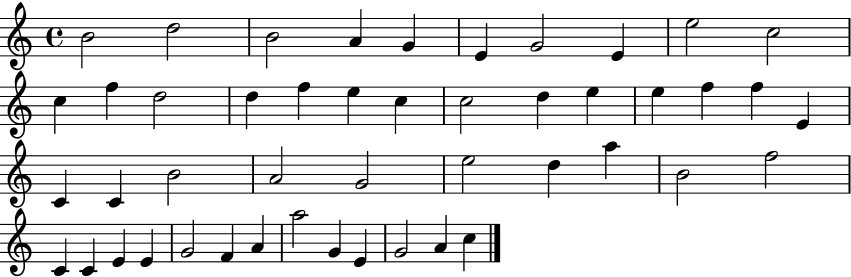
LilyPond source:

{
  \clef treble
  \time 4/4
  \defaultTimeSignature
  \key c \major
  b'2 d''2 | b'2 a'4 g'4 | e'4 g'2 e'4 | e''2 c''2 | \break c''4 f''4 d''2 | d''4 f''4 e''4 c''4 | c''2 d''4 e''4 | e''4 f''4 f''4 e'4 | \break c'4 c'4 b'2 | a'2 g'2 | e''2 d''4 a''4 | b'2 f''2 | \break c'4 c'4 e'4 e'4 | g'2 f'4 a'4 | a''2 g'4 e'4 | g'2 a'4 c''4 | \break \bar "|."
}